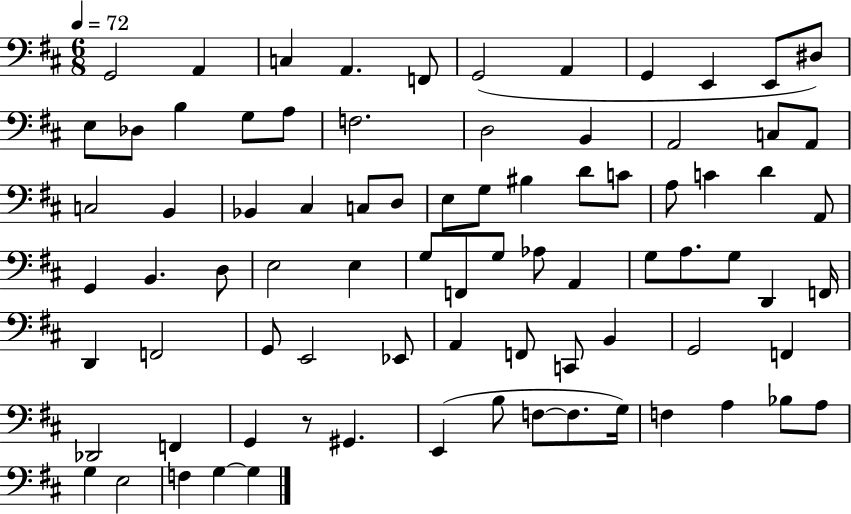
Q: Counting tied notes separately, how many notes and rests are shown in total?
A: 82